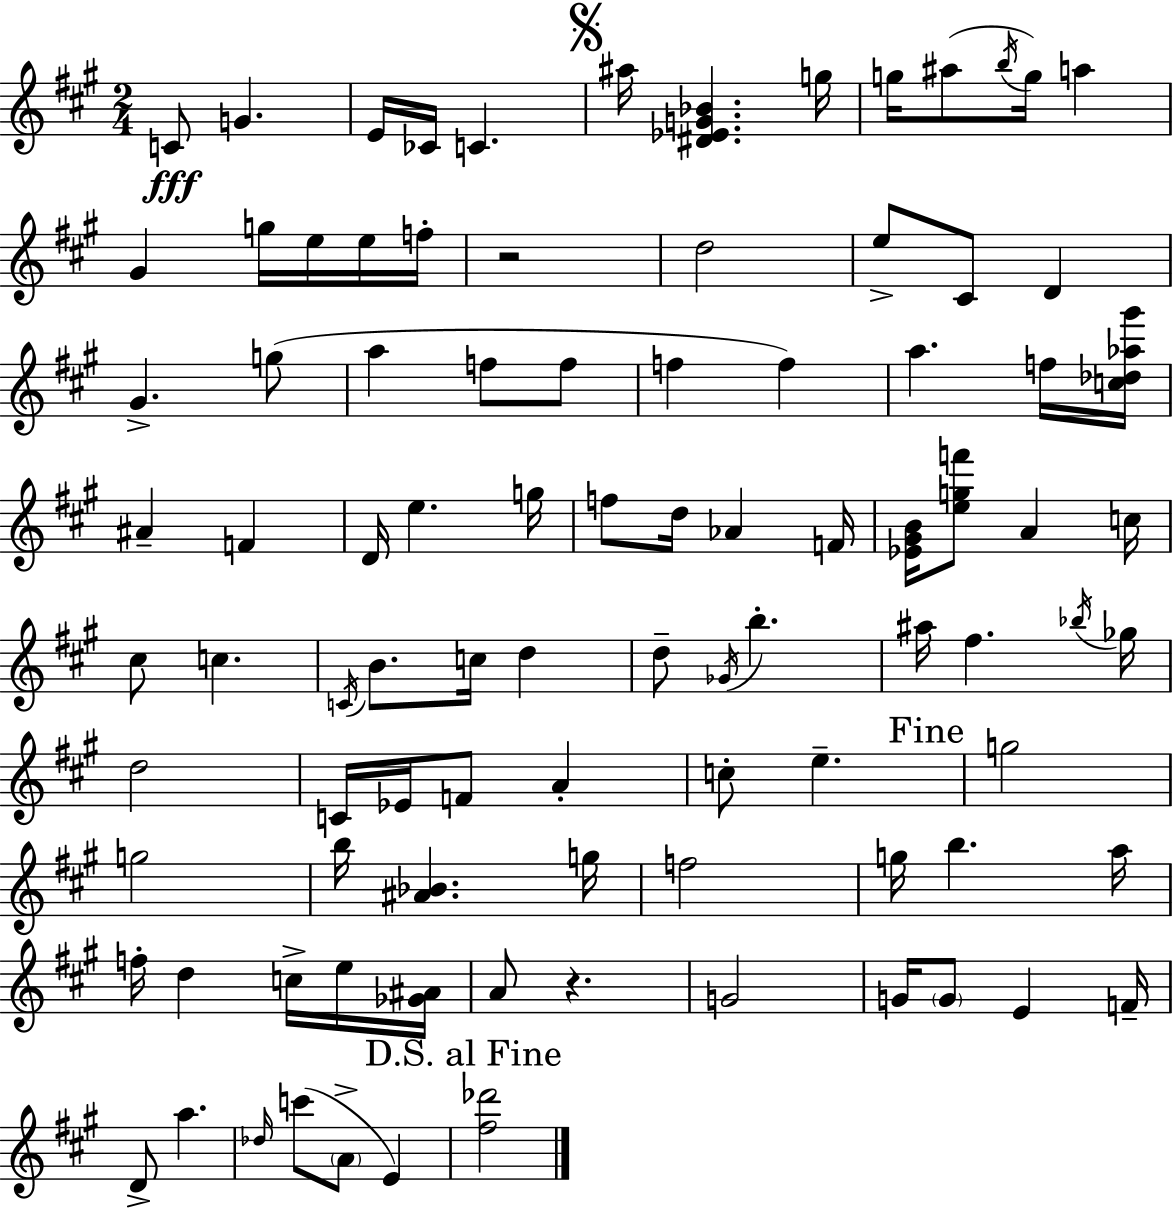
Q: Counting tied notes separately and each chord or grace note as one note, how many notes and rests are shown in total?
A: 94